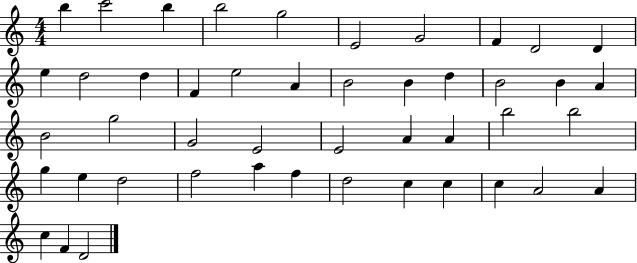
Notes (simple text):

B5/q C6/h B5/q B5/h G5/h E4/h G4/h F4/q D4/h D4/q E5/q D5/h D5/q F4/q E5/h A4/q B4/h B4/q D5/q B4/h B4/q A4/q B4/h G5/h G4/h E4/h E4/h A4/q A4/q B5/h B5/h G5/q E5/q D5/h F5/h A5/q F5/q D5/h C5/q C5/q C5/q A4/h A4/q C5/q F4/q D4/h